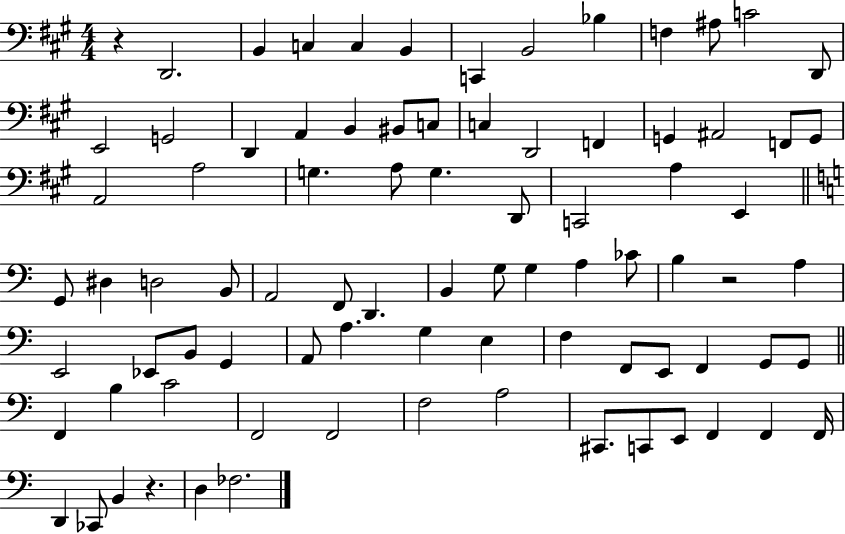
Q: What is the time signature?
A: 4/4